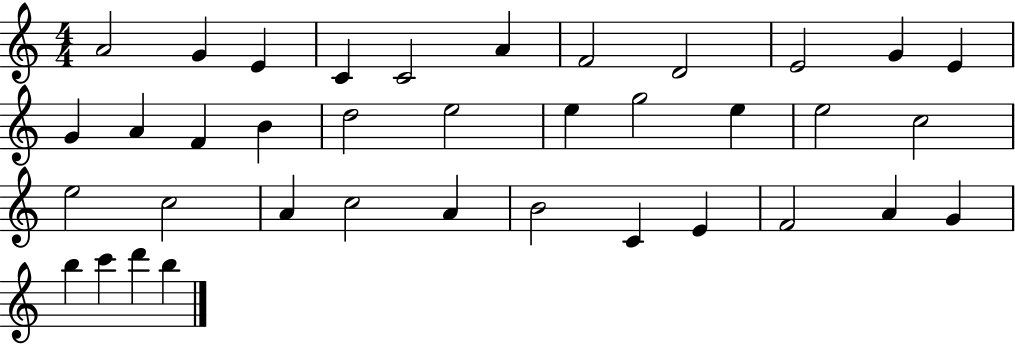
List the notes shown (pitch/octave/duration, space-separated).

A4/h G4/q E4/q C4/q C4/h A4/q F4/h D4/h E4/h G4/q E4/q G4/q A4/q F4/q B4/q D5/h E5/h E5/q G5/h E5/q E5/h C5/h E5/h C5/h A4/q C5/h A4/q B4/h C4/q E4/q F4/h A4/q G4/q B5/q C6/q D6/q B5/q